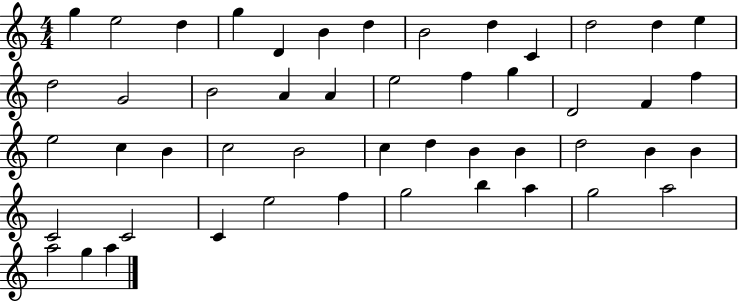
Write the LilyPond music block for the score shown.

{
  \clef treble
  \numericTimeSignature
  \time 4/4
  \key c \major
  g''4 e''2 d''4 | g''4 d'4 b'4 d''4 | b'2 d''4 c'4 | d''2 d''4 e''4 | \break d''2 g'2 | b'2 a'4 a'4 | e''2 f''4 g''4 | d'2 f'4 f''4 | \break e''2 c''4 b'4 | c''2 b'2 | c''4 d''4 b'4 b'4 | d''2 b'4 b'4 | \break c'2 c'2 | c'4 e''2 f''4 | g''2 b''4 a''4 | g''2 a''2 | \break a''2 g''4 a''4 | \bar "|."
}